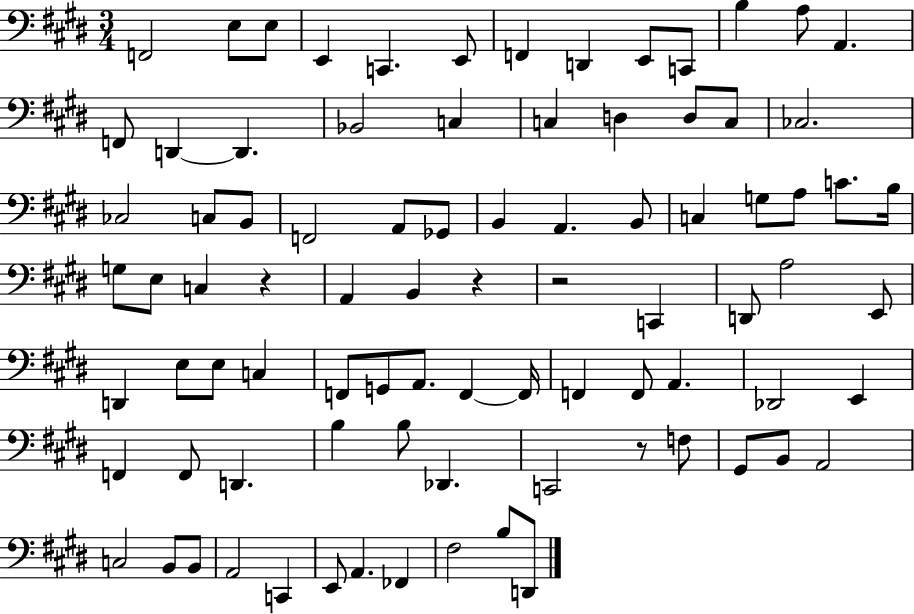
X:1
T:
M:3/4
L:1/8
K:E clef=bass
=F,,4 E, E, | E,,2 =C,,3 E,, | =F,,2 =D,,2 E,, =C,, | B,2 A, A,,3 |
=F,, =D,,2- =D,,3 | _B,,4 =C,2 | =C,2 =D,2 =D, =C, | _C,6 |
_C,4 =C, B,, | =F,,4 A,, _G,, | B,,2 A,,3 B,, | =C,2 =G, A, =C3/2 B,/2 |
=G, E, =C,2 z2 | A,,2 B,,2 z2 | z4 =C,,2 | =D,, A,4 E,, |
=D,,2 E, E, =C,2 | =F,, =G,, A,,3/2 =F,,2- =F,,/2 | =F,,2 =F,, A,,3 | _D,,4 E,,2 |
=F,,2 =F,, =D,,3 | B,2 B, _D,,3 | =C,,4 z =F, | G,, B,, A,,4 |
=C,4 B,, B,, | A,,4 =C,,2 | E,, A,,3 _F,,2 | F,4 B, =D,, |]